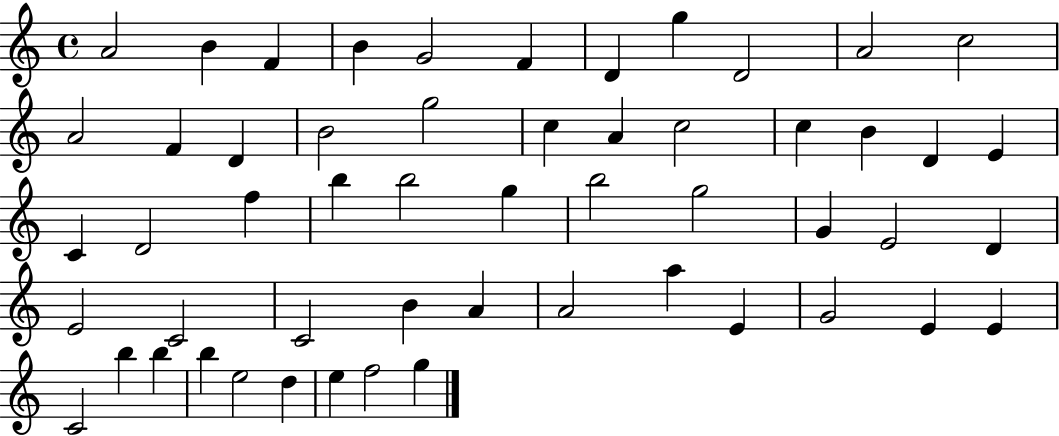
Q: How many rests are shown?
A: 0